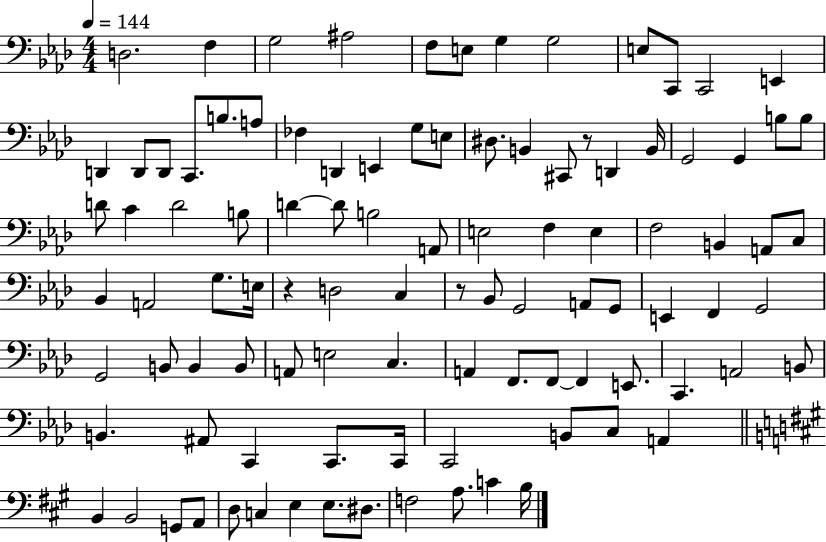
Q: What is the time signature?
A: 4/4